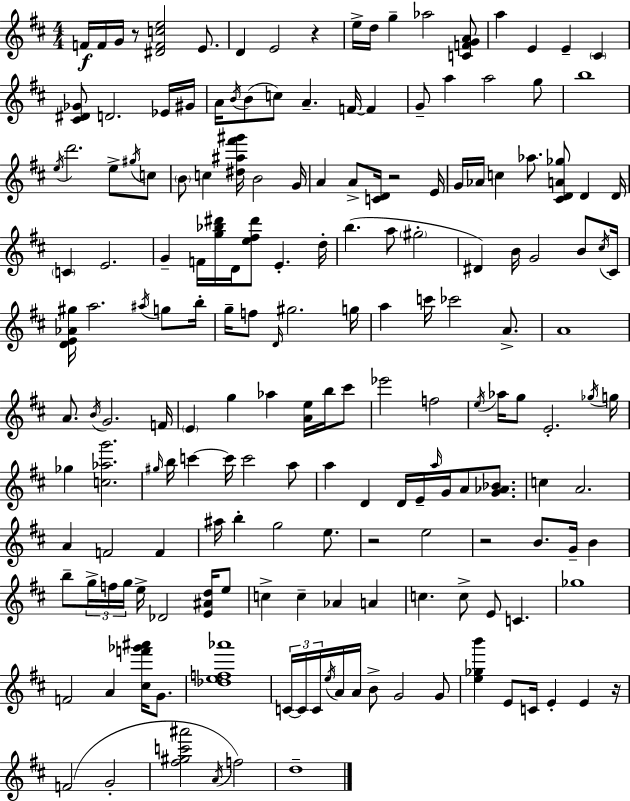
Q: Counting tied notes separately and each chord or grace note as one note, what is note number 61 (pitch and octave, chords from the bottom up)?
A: E4